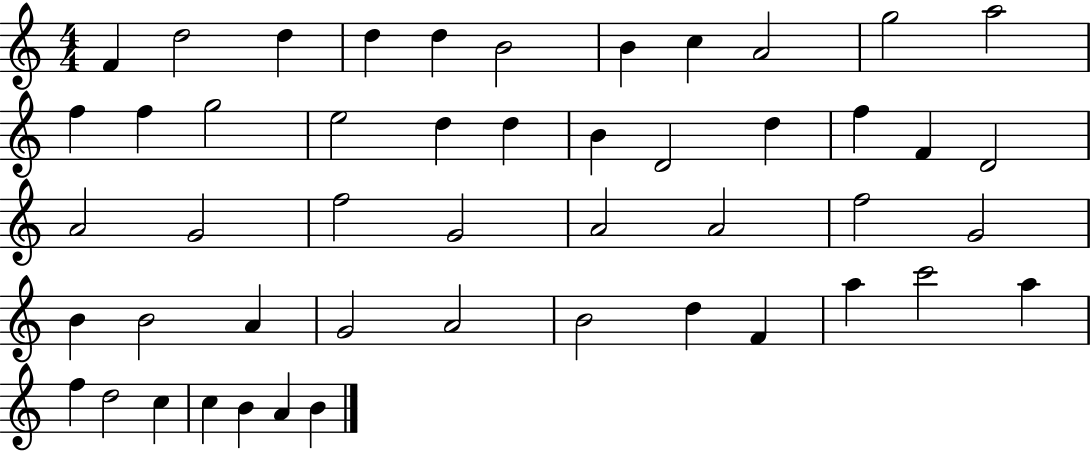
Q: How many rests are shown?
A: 0